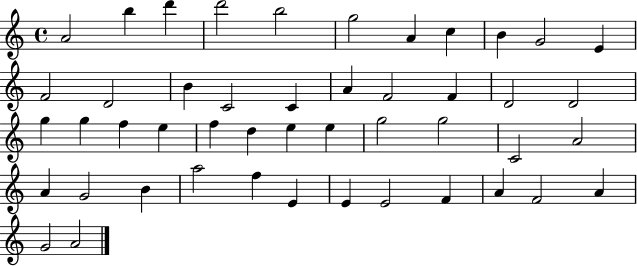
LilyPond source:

{
  \clef treble
  \time 4/4
  \defaultTimeSignature
  \key c \major
  a'2 b''4 d'''4 | d'''2 b''2 | g''2 a'4 c''4 | b'4 g'2 e'4 | \break f'2 d'2 | b'4 c'2 c'4 | a'4 f'2 f'4 | d'2 d'2 | \break g''4 g''4 f''4 e''4 | f''4 d''4 e''4 e''4 | g''2 g''2 | c'2 a'2 | \break a'4 g'2 b'4 | a''2 f''4 e'4 | e'4 e'2 f'4 | a'4 f'2 a'4 | \break g'2 a'2 | \bar "|."
}